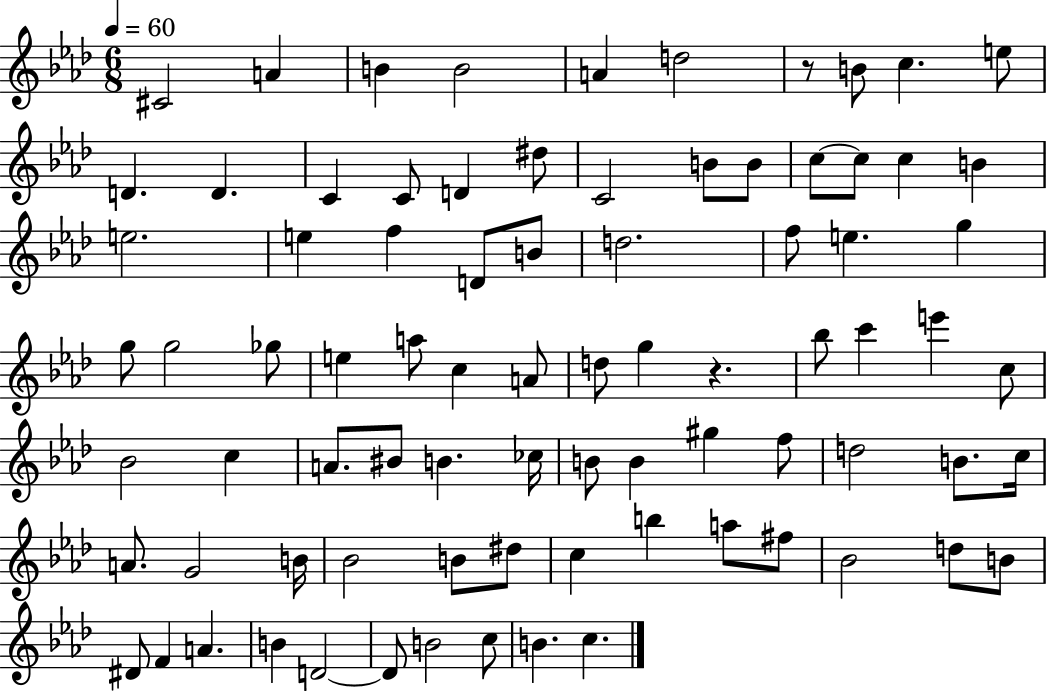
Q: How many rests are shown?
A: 2